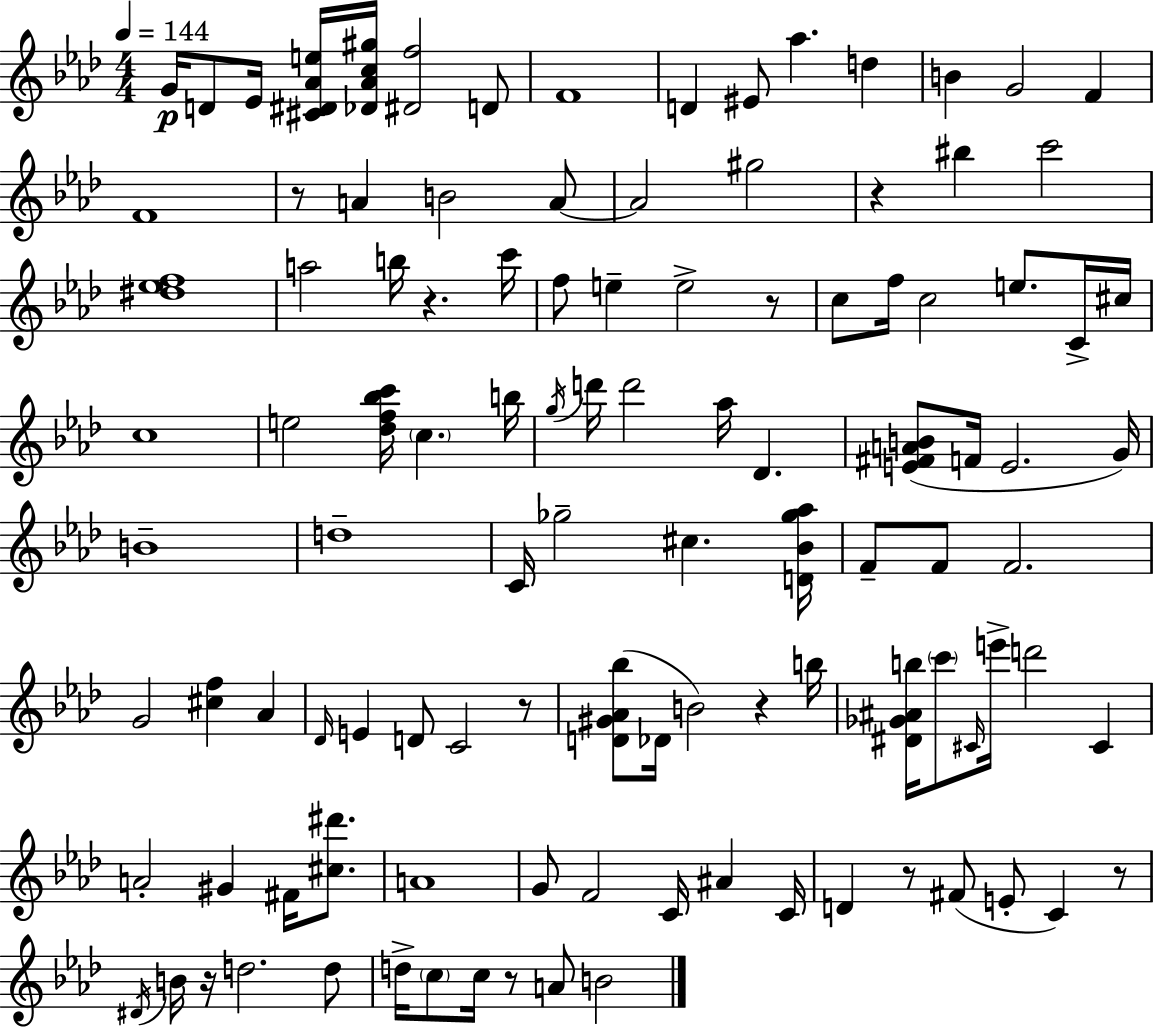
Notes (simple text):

G4/s D4/e Eb4/s [C#4,D#4,Ab4,E5]/s [Db4,Ab4,C5,G#5]/s [D#4,F5]/h D4/e F4/w D4/q E#4/e Ab5/q. D5/q B4/q G4/h F4/q F4/w R/e A4/q B4/h A4/e A4/h G#5/h R/q B#5/q C6/h [D#5,Eb5,F5]/w A5/h B5/s R/q. C6/s F5/e E5/q E5/h R/e C5/e F5/s C5/h E5/e. C4/s C#5/s C5/w E5/h [Db5,F5,Bb5,C6]/s C5/q. B5/s {G5/s} D6/s D6/h Ab5/s Db4/q. [E4,F#4,A4,B4]/e F4/s E4/h. G4/s B4/w D5/w C4/s Gb5/h C#5/q. [D4,Bb4,Gb5,Ab5]/s F4/e F4/e F4/h. G4/h [C#5,F5]/q Ab4/q {Db4/s} E4/q D4/e C4/h R/e [D4,G#4,Ab4,Bb5]/e Db4/s B4/h R/q B5/s [D#4,Gb4,A#4,B5]/s C6/e {C#4/s} E6/s D6/h C#4/q A4/h G#4/q F#4/s [C#5,D#6]/e. A4/w G4/e F4/h C4/s A#4/q C4/s D4/q R/e F#4/e E4/e C4/q R/e {D#4/s} B4/s R/s D5/h. D5/e D5/s C5/e C5/s R/e A4/e B4/h